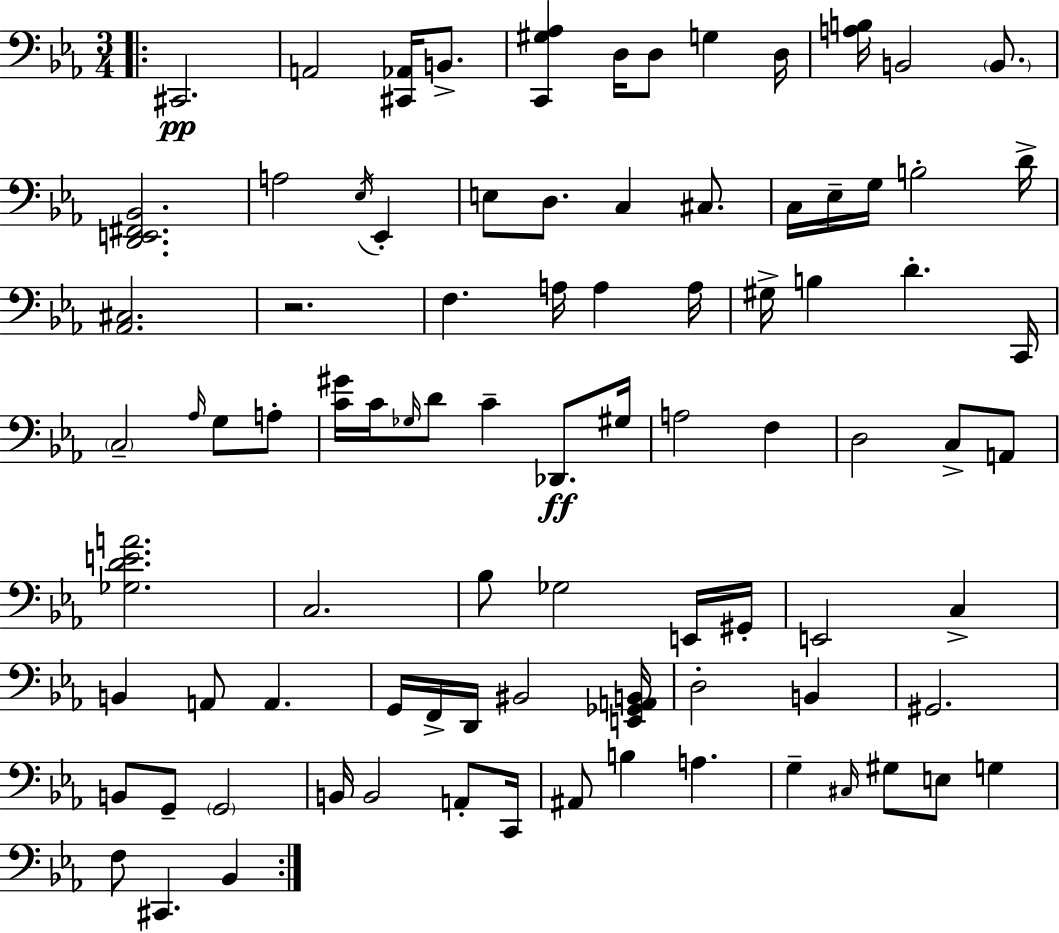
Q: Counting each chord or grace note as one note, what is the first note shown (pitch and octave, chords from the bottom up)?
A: C#2